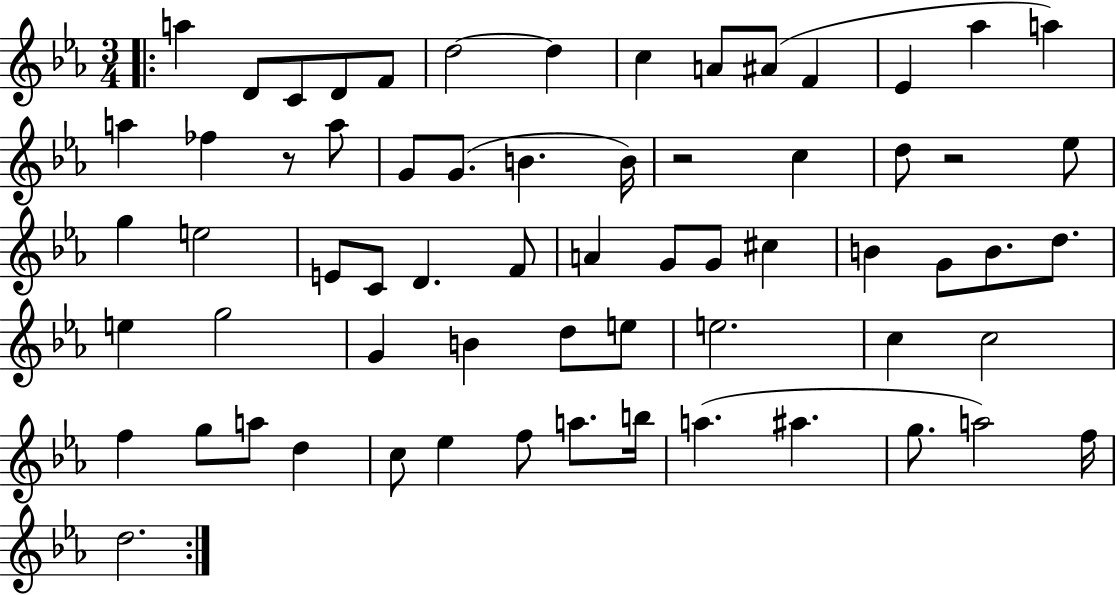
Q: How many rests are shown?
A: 3